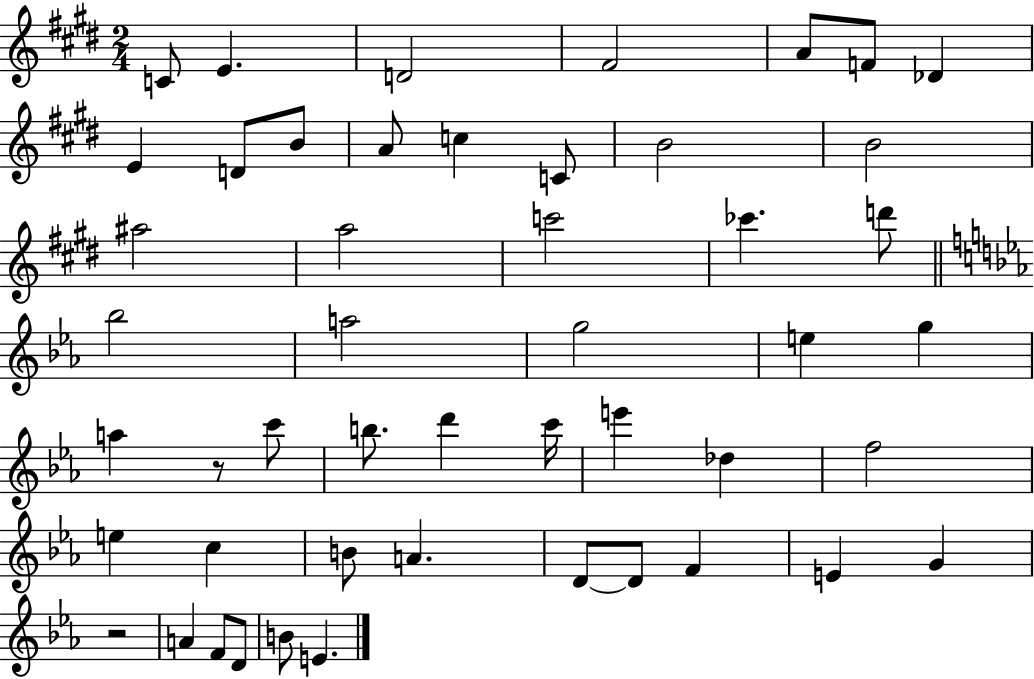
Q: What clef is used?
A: treble